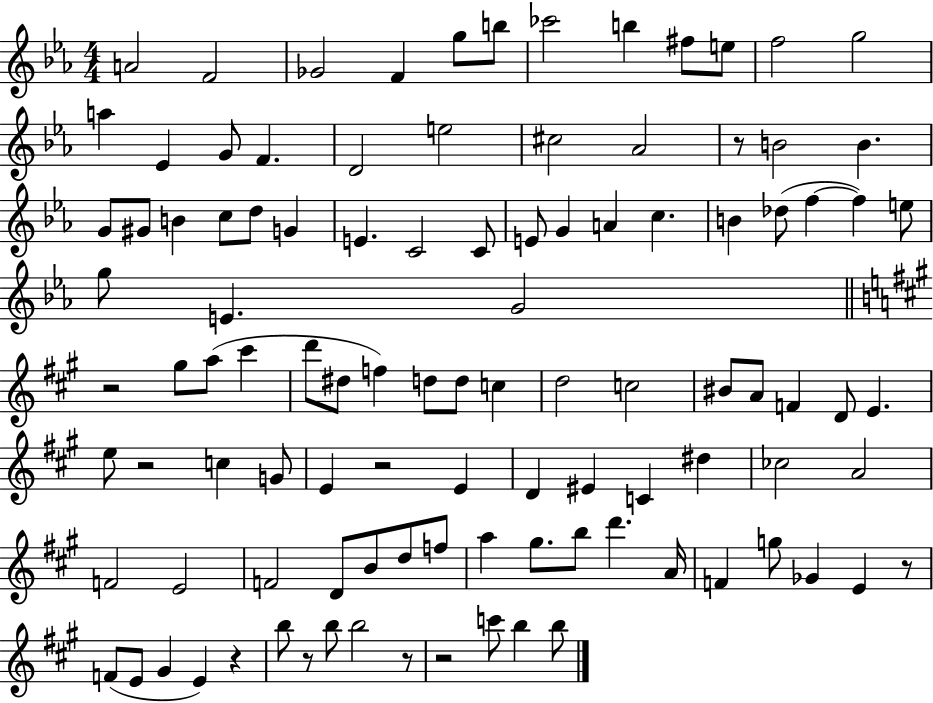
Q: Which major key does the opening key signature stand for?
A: Eb major